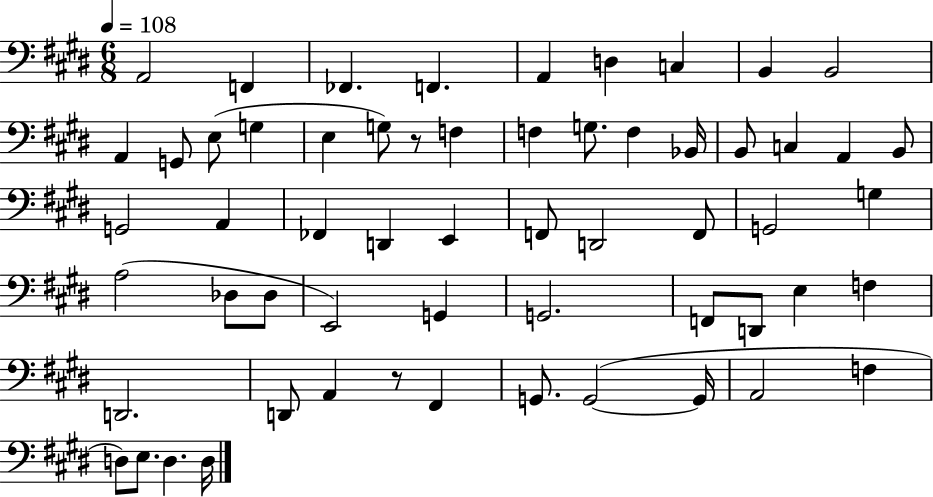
A2/h F2/q Fb2/q. F2/q. A2/q D3/q C3/q B2/q B2/h A2/q G2/e E3/e G3/q E3/q G3/e R/e F3/q F3/q G3/e. F3/q Bb2/s B2/e C3/q A2/q B2/e G2/h A2/q Fb2/q D2/q E2/q F2/e D2/h F2/e G2/h G3/q A3/h Db3/e Db3/e E2/h G2/q G2/h. F2/e D2/e E3/q F3/q D2/h. D2/e A2/q R/e F#2/q G2/e. G2/h G2/s A2/h F3/q D3/e E3/e. D3/q. D3/s